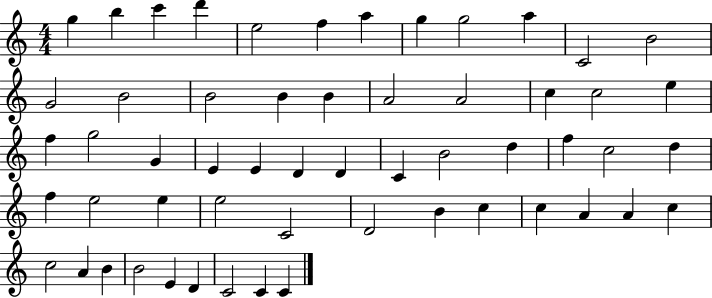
{
  \clef treble
  \numericTimeSignature
  \time 4/4
  \key c \major
  g''4 b''4 c'''4 d'''4 | e''2 f''4 a''4 | g''4 g''2 a''4 | c'2 b'2 | \break g'2 b'2 | b'2 b'4 b'4 | a'2 a'2 | c''4 c''2 e''4 | \break f''4 g''2 g'4 | e'4 e'4 d'4 d'4 | c'4 b'2 d''4 | f''4 c''2 d''4 | \break f''4 e''2 e''4 | e''2 c'2 | d'2 b'4 c''4 | c''4 a'4 a'4 c''4 | \break c''2 a'4 b'4 | b'2 e'4 d'4 | c'2 c'4 c'4 | \bar "|."
}